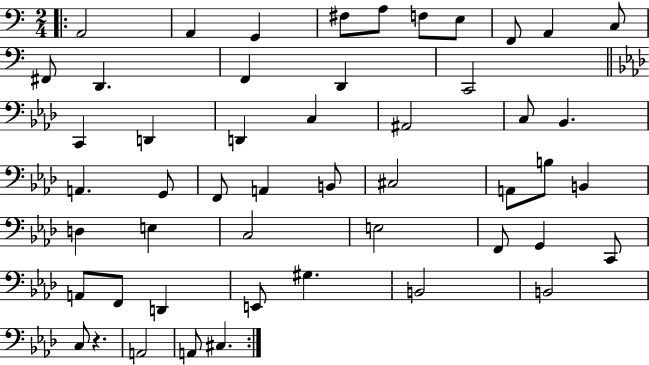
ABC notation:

X:1
T:
M:2/4
L:1/8
K:C clef=bass
|: A,,4 | A,,2 G,,2 | ^F, A, =F, E, | F,, A,,2 C, |
^F,, D,,3 | F,,2 D,,2 | C,,4 ||
K:Ab clef=bass
C,,2 =D,,2 | =D,,2 C,2 | ^A,,4 | C, B,,3 |
=A,,3 G,, | F,, =A,,2 =B,, | ^C,4 | =A,, =B, =B,,2 |
=D,2 =E,2 | C,4 | =E,4 | F,, G,,2 C,, |
=A,, F,, =D,,2 | =E,, ^G,3 | =B,,4 | =B,,4 |
C, z3 | =A,,4 | =A,, ^C,3 :|